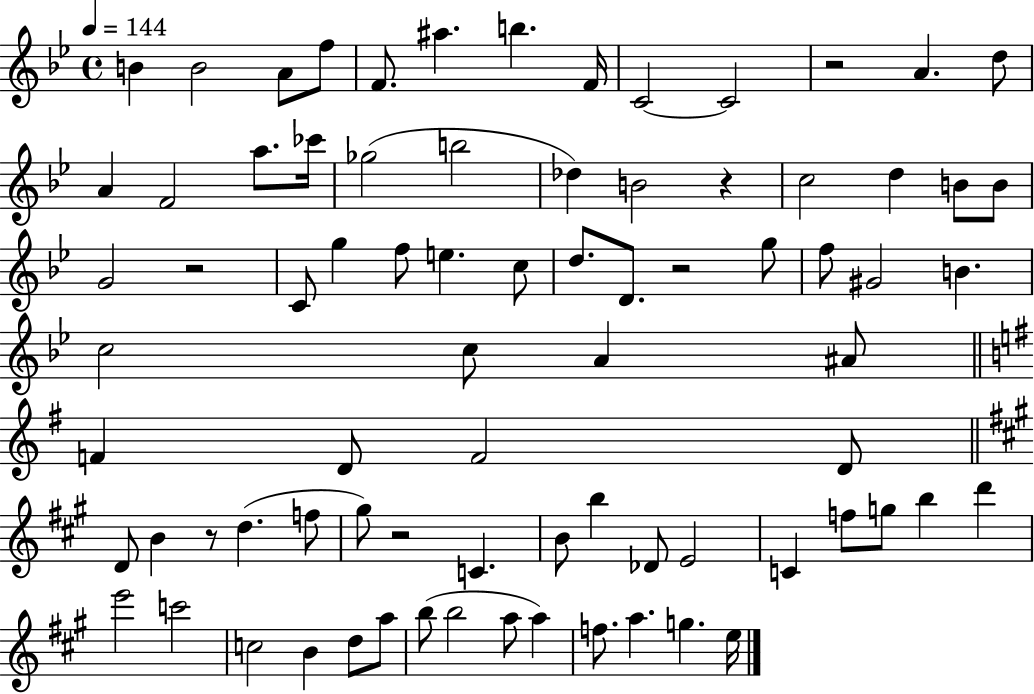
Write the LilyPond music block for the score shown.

{
  \clef treble
  \time 4/4
  \defaultTimeSignature
  \key bes \major
  \tempo 4 = 144
  b'4 b'2 a'8 f''8 | f'8. ais''4. b''4. f'16 | c'2~ c'2 | r2 a'4. d''8 | \break a'4 f'2 a''8. ces'''16 | ges''2( b''2 | des''4) b'2 r4 | c''2 d''4 b'8 b'8 | \break g'2 r2 | c'8 g''4 f''8 e''4. c''8 | d''8. d'8. r2 g''8 | f''8 gis'2 b'4. | \break c''2 c''8 a'4 ais'8 | \bar "||" \break \key g \major f'4 d'8 f'2 d'8 | \bar "||" \break \key a \major d'8 b'4 r8 d''4.( f''8 | gis''8) r2 c'4. | b'8 b''4 des'8 e'2 | c'4 f''8 g''8 b''4 d'''4 | \break e'''2 c'''2 | c''2 b'4 d''8 a''8 | b''8( b''2 a''8 a''4) | f''8. a''4. g''4. e''16 | \break \bar "|."
}